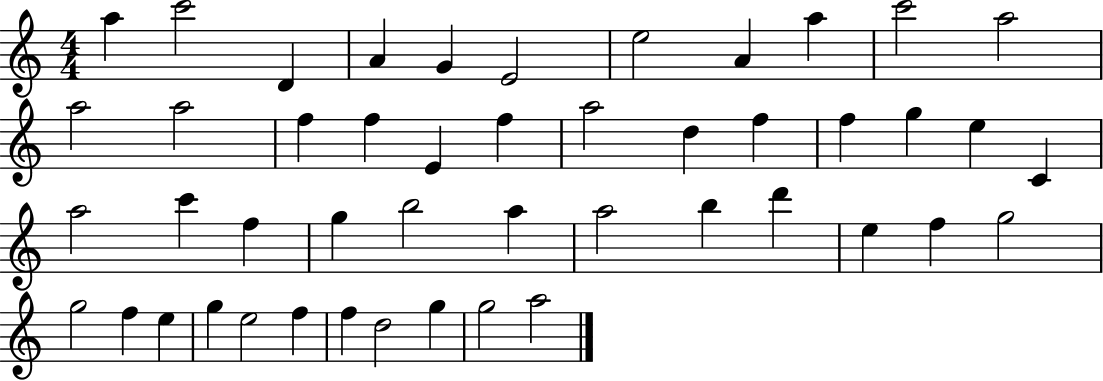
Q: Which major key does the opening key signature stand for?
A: C major